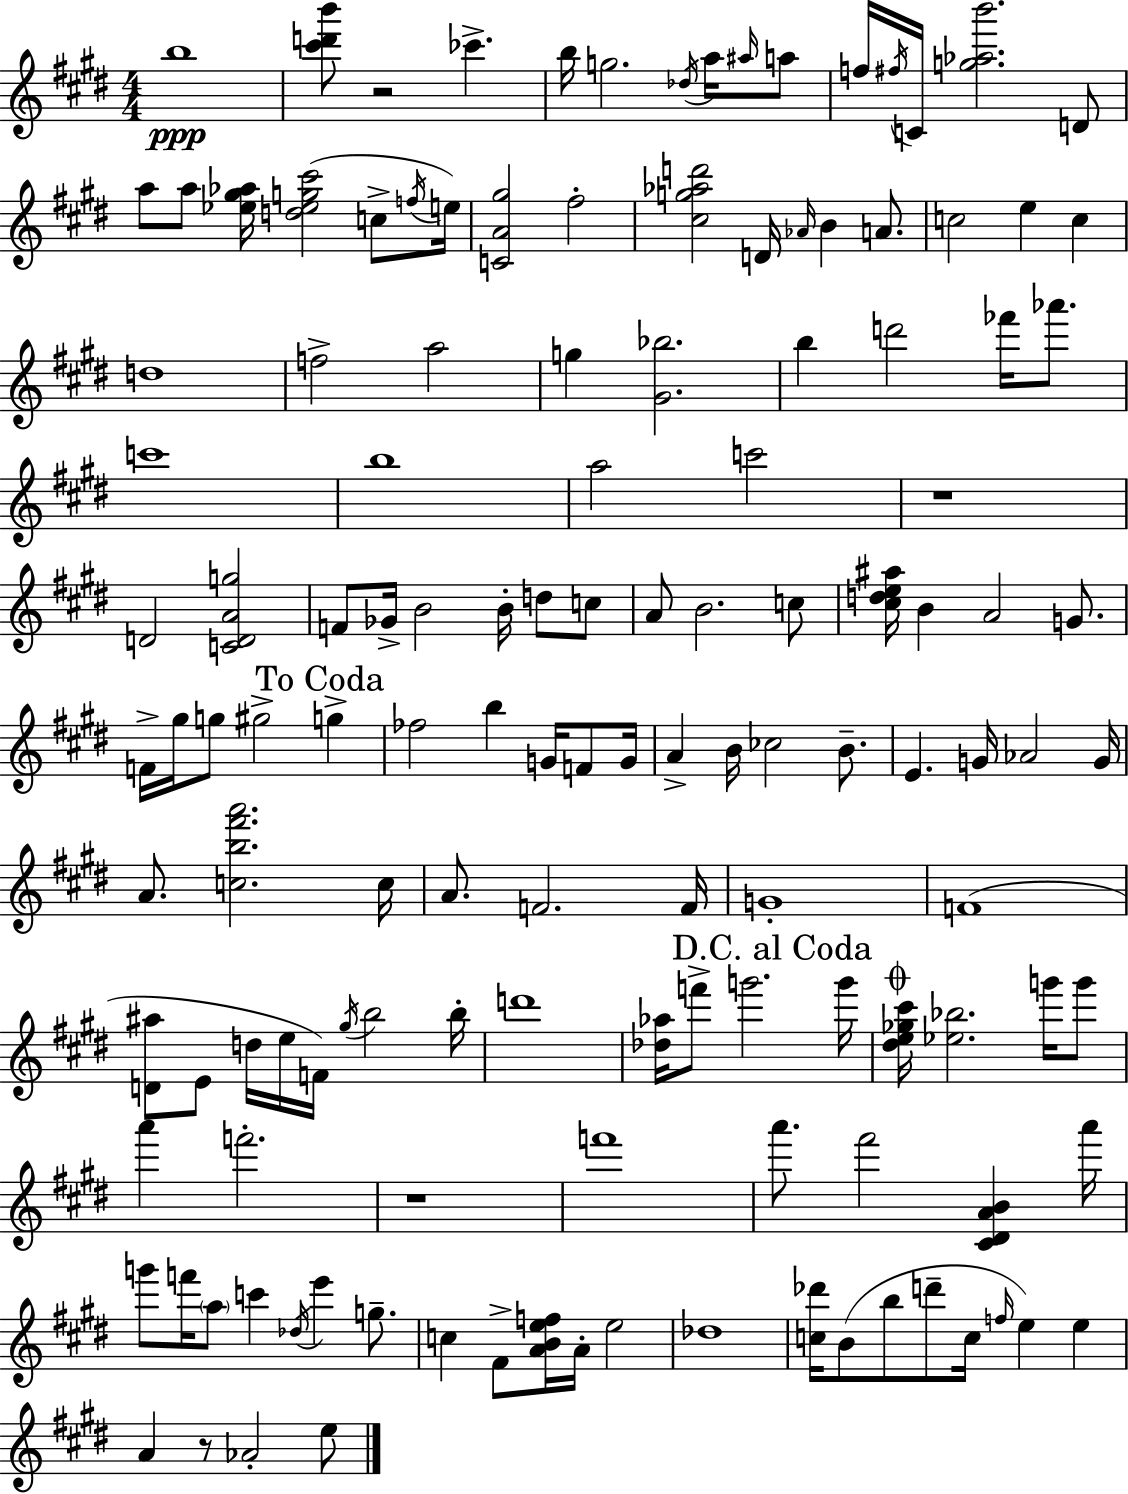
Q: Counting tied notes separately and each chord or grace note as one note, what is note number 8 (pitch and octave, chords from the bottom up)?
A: A#5